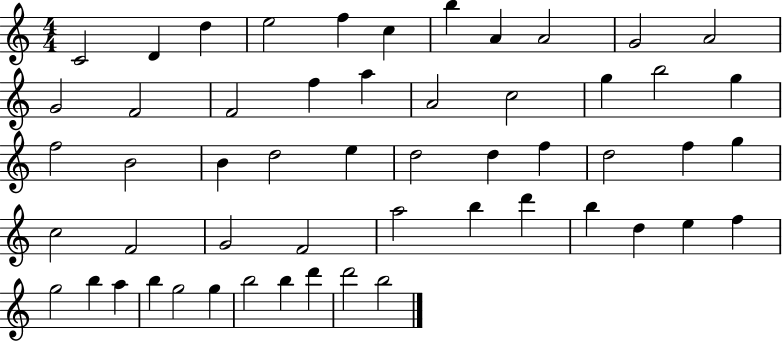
{
  \clef treble
  \numericTimeSignature
  \time 4/4
  \key c \major
  c'2 d'4 d''4 | e''2 f''4 c''4 | b''4 a'4 a'2 | g'2 a'2 | \break g'2 f'2 | f'2 f''4 a''4 | a'2 c''2 | g''4 b''2 g''4 | \break f''2 b'2 | b'4 d''2 e''4 | d''2 d''4 f''4 | d''2 f''4 g''4 | \break c''2 f'2 | g'2 f'2 | a''2 b''4 d'''4 | b''4 d''4 e''4 f''4 | \break g''2 b''4 a''4 | b''4 g''2 g''4 | b''2 b''4 d'''4 | d'''2 b''2 | \break \bar "|."
}